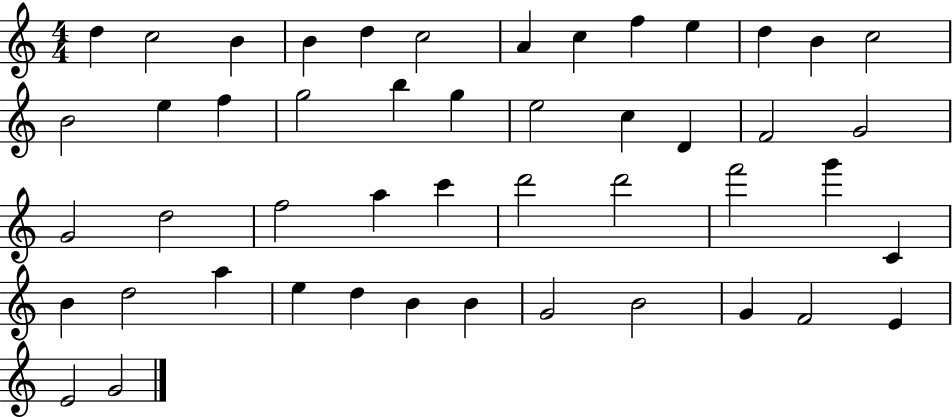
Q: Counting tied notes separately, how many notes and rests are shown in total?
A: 48